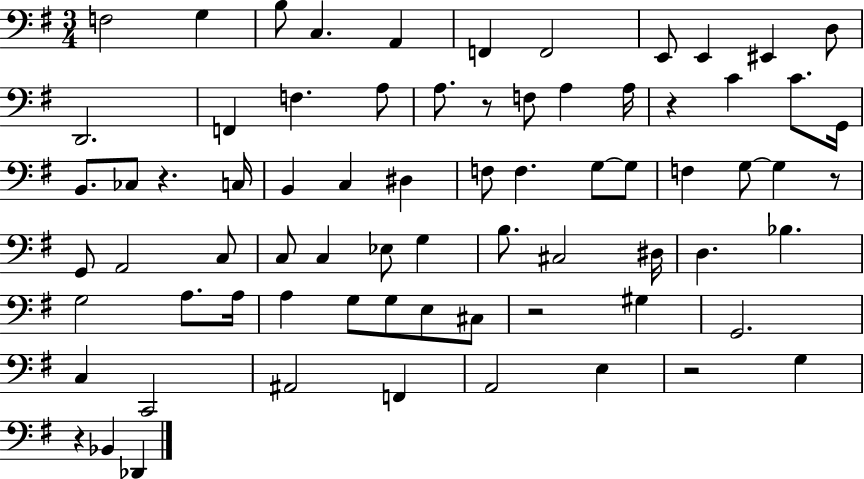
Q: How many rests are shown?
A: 7